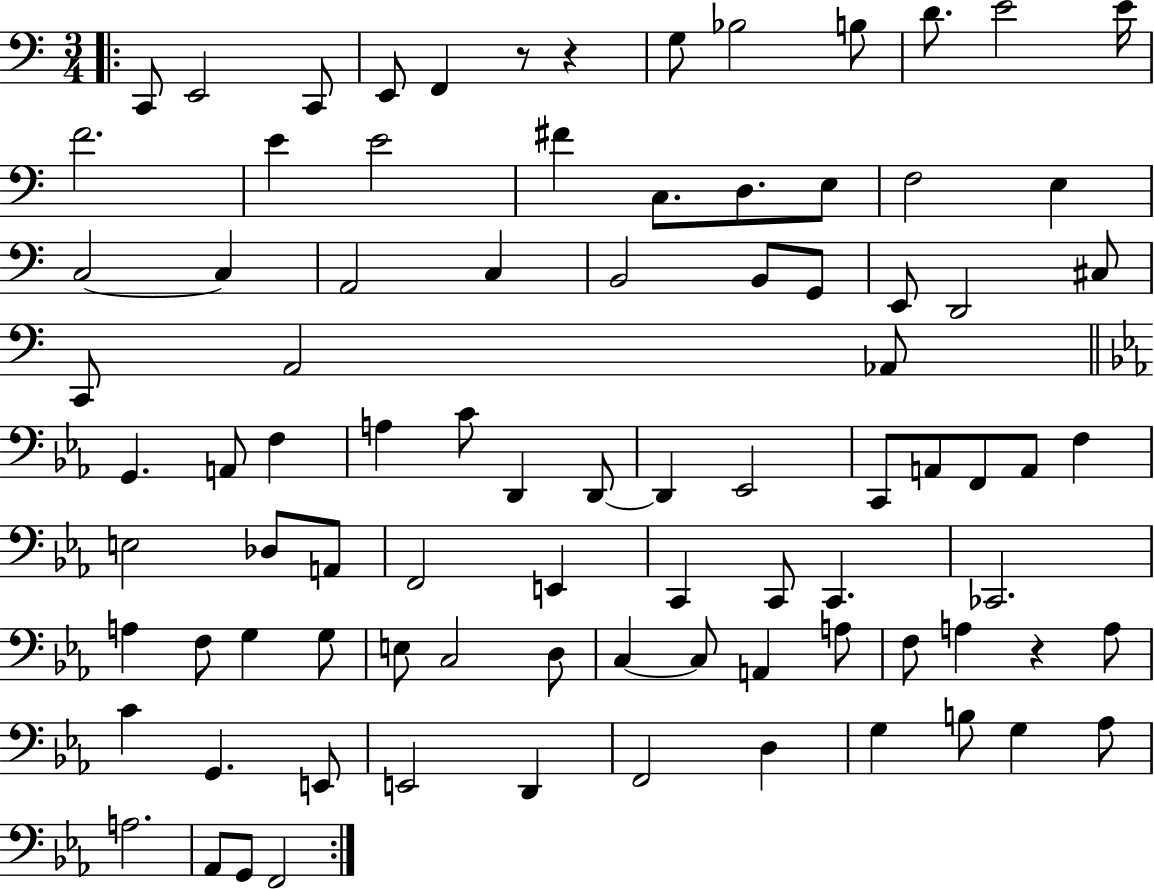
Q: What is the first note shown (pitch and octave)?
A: C2